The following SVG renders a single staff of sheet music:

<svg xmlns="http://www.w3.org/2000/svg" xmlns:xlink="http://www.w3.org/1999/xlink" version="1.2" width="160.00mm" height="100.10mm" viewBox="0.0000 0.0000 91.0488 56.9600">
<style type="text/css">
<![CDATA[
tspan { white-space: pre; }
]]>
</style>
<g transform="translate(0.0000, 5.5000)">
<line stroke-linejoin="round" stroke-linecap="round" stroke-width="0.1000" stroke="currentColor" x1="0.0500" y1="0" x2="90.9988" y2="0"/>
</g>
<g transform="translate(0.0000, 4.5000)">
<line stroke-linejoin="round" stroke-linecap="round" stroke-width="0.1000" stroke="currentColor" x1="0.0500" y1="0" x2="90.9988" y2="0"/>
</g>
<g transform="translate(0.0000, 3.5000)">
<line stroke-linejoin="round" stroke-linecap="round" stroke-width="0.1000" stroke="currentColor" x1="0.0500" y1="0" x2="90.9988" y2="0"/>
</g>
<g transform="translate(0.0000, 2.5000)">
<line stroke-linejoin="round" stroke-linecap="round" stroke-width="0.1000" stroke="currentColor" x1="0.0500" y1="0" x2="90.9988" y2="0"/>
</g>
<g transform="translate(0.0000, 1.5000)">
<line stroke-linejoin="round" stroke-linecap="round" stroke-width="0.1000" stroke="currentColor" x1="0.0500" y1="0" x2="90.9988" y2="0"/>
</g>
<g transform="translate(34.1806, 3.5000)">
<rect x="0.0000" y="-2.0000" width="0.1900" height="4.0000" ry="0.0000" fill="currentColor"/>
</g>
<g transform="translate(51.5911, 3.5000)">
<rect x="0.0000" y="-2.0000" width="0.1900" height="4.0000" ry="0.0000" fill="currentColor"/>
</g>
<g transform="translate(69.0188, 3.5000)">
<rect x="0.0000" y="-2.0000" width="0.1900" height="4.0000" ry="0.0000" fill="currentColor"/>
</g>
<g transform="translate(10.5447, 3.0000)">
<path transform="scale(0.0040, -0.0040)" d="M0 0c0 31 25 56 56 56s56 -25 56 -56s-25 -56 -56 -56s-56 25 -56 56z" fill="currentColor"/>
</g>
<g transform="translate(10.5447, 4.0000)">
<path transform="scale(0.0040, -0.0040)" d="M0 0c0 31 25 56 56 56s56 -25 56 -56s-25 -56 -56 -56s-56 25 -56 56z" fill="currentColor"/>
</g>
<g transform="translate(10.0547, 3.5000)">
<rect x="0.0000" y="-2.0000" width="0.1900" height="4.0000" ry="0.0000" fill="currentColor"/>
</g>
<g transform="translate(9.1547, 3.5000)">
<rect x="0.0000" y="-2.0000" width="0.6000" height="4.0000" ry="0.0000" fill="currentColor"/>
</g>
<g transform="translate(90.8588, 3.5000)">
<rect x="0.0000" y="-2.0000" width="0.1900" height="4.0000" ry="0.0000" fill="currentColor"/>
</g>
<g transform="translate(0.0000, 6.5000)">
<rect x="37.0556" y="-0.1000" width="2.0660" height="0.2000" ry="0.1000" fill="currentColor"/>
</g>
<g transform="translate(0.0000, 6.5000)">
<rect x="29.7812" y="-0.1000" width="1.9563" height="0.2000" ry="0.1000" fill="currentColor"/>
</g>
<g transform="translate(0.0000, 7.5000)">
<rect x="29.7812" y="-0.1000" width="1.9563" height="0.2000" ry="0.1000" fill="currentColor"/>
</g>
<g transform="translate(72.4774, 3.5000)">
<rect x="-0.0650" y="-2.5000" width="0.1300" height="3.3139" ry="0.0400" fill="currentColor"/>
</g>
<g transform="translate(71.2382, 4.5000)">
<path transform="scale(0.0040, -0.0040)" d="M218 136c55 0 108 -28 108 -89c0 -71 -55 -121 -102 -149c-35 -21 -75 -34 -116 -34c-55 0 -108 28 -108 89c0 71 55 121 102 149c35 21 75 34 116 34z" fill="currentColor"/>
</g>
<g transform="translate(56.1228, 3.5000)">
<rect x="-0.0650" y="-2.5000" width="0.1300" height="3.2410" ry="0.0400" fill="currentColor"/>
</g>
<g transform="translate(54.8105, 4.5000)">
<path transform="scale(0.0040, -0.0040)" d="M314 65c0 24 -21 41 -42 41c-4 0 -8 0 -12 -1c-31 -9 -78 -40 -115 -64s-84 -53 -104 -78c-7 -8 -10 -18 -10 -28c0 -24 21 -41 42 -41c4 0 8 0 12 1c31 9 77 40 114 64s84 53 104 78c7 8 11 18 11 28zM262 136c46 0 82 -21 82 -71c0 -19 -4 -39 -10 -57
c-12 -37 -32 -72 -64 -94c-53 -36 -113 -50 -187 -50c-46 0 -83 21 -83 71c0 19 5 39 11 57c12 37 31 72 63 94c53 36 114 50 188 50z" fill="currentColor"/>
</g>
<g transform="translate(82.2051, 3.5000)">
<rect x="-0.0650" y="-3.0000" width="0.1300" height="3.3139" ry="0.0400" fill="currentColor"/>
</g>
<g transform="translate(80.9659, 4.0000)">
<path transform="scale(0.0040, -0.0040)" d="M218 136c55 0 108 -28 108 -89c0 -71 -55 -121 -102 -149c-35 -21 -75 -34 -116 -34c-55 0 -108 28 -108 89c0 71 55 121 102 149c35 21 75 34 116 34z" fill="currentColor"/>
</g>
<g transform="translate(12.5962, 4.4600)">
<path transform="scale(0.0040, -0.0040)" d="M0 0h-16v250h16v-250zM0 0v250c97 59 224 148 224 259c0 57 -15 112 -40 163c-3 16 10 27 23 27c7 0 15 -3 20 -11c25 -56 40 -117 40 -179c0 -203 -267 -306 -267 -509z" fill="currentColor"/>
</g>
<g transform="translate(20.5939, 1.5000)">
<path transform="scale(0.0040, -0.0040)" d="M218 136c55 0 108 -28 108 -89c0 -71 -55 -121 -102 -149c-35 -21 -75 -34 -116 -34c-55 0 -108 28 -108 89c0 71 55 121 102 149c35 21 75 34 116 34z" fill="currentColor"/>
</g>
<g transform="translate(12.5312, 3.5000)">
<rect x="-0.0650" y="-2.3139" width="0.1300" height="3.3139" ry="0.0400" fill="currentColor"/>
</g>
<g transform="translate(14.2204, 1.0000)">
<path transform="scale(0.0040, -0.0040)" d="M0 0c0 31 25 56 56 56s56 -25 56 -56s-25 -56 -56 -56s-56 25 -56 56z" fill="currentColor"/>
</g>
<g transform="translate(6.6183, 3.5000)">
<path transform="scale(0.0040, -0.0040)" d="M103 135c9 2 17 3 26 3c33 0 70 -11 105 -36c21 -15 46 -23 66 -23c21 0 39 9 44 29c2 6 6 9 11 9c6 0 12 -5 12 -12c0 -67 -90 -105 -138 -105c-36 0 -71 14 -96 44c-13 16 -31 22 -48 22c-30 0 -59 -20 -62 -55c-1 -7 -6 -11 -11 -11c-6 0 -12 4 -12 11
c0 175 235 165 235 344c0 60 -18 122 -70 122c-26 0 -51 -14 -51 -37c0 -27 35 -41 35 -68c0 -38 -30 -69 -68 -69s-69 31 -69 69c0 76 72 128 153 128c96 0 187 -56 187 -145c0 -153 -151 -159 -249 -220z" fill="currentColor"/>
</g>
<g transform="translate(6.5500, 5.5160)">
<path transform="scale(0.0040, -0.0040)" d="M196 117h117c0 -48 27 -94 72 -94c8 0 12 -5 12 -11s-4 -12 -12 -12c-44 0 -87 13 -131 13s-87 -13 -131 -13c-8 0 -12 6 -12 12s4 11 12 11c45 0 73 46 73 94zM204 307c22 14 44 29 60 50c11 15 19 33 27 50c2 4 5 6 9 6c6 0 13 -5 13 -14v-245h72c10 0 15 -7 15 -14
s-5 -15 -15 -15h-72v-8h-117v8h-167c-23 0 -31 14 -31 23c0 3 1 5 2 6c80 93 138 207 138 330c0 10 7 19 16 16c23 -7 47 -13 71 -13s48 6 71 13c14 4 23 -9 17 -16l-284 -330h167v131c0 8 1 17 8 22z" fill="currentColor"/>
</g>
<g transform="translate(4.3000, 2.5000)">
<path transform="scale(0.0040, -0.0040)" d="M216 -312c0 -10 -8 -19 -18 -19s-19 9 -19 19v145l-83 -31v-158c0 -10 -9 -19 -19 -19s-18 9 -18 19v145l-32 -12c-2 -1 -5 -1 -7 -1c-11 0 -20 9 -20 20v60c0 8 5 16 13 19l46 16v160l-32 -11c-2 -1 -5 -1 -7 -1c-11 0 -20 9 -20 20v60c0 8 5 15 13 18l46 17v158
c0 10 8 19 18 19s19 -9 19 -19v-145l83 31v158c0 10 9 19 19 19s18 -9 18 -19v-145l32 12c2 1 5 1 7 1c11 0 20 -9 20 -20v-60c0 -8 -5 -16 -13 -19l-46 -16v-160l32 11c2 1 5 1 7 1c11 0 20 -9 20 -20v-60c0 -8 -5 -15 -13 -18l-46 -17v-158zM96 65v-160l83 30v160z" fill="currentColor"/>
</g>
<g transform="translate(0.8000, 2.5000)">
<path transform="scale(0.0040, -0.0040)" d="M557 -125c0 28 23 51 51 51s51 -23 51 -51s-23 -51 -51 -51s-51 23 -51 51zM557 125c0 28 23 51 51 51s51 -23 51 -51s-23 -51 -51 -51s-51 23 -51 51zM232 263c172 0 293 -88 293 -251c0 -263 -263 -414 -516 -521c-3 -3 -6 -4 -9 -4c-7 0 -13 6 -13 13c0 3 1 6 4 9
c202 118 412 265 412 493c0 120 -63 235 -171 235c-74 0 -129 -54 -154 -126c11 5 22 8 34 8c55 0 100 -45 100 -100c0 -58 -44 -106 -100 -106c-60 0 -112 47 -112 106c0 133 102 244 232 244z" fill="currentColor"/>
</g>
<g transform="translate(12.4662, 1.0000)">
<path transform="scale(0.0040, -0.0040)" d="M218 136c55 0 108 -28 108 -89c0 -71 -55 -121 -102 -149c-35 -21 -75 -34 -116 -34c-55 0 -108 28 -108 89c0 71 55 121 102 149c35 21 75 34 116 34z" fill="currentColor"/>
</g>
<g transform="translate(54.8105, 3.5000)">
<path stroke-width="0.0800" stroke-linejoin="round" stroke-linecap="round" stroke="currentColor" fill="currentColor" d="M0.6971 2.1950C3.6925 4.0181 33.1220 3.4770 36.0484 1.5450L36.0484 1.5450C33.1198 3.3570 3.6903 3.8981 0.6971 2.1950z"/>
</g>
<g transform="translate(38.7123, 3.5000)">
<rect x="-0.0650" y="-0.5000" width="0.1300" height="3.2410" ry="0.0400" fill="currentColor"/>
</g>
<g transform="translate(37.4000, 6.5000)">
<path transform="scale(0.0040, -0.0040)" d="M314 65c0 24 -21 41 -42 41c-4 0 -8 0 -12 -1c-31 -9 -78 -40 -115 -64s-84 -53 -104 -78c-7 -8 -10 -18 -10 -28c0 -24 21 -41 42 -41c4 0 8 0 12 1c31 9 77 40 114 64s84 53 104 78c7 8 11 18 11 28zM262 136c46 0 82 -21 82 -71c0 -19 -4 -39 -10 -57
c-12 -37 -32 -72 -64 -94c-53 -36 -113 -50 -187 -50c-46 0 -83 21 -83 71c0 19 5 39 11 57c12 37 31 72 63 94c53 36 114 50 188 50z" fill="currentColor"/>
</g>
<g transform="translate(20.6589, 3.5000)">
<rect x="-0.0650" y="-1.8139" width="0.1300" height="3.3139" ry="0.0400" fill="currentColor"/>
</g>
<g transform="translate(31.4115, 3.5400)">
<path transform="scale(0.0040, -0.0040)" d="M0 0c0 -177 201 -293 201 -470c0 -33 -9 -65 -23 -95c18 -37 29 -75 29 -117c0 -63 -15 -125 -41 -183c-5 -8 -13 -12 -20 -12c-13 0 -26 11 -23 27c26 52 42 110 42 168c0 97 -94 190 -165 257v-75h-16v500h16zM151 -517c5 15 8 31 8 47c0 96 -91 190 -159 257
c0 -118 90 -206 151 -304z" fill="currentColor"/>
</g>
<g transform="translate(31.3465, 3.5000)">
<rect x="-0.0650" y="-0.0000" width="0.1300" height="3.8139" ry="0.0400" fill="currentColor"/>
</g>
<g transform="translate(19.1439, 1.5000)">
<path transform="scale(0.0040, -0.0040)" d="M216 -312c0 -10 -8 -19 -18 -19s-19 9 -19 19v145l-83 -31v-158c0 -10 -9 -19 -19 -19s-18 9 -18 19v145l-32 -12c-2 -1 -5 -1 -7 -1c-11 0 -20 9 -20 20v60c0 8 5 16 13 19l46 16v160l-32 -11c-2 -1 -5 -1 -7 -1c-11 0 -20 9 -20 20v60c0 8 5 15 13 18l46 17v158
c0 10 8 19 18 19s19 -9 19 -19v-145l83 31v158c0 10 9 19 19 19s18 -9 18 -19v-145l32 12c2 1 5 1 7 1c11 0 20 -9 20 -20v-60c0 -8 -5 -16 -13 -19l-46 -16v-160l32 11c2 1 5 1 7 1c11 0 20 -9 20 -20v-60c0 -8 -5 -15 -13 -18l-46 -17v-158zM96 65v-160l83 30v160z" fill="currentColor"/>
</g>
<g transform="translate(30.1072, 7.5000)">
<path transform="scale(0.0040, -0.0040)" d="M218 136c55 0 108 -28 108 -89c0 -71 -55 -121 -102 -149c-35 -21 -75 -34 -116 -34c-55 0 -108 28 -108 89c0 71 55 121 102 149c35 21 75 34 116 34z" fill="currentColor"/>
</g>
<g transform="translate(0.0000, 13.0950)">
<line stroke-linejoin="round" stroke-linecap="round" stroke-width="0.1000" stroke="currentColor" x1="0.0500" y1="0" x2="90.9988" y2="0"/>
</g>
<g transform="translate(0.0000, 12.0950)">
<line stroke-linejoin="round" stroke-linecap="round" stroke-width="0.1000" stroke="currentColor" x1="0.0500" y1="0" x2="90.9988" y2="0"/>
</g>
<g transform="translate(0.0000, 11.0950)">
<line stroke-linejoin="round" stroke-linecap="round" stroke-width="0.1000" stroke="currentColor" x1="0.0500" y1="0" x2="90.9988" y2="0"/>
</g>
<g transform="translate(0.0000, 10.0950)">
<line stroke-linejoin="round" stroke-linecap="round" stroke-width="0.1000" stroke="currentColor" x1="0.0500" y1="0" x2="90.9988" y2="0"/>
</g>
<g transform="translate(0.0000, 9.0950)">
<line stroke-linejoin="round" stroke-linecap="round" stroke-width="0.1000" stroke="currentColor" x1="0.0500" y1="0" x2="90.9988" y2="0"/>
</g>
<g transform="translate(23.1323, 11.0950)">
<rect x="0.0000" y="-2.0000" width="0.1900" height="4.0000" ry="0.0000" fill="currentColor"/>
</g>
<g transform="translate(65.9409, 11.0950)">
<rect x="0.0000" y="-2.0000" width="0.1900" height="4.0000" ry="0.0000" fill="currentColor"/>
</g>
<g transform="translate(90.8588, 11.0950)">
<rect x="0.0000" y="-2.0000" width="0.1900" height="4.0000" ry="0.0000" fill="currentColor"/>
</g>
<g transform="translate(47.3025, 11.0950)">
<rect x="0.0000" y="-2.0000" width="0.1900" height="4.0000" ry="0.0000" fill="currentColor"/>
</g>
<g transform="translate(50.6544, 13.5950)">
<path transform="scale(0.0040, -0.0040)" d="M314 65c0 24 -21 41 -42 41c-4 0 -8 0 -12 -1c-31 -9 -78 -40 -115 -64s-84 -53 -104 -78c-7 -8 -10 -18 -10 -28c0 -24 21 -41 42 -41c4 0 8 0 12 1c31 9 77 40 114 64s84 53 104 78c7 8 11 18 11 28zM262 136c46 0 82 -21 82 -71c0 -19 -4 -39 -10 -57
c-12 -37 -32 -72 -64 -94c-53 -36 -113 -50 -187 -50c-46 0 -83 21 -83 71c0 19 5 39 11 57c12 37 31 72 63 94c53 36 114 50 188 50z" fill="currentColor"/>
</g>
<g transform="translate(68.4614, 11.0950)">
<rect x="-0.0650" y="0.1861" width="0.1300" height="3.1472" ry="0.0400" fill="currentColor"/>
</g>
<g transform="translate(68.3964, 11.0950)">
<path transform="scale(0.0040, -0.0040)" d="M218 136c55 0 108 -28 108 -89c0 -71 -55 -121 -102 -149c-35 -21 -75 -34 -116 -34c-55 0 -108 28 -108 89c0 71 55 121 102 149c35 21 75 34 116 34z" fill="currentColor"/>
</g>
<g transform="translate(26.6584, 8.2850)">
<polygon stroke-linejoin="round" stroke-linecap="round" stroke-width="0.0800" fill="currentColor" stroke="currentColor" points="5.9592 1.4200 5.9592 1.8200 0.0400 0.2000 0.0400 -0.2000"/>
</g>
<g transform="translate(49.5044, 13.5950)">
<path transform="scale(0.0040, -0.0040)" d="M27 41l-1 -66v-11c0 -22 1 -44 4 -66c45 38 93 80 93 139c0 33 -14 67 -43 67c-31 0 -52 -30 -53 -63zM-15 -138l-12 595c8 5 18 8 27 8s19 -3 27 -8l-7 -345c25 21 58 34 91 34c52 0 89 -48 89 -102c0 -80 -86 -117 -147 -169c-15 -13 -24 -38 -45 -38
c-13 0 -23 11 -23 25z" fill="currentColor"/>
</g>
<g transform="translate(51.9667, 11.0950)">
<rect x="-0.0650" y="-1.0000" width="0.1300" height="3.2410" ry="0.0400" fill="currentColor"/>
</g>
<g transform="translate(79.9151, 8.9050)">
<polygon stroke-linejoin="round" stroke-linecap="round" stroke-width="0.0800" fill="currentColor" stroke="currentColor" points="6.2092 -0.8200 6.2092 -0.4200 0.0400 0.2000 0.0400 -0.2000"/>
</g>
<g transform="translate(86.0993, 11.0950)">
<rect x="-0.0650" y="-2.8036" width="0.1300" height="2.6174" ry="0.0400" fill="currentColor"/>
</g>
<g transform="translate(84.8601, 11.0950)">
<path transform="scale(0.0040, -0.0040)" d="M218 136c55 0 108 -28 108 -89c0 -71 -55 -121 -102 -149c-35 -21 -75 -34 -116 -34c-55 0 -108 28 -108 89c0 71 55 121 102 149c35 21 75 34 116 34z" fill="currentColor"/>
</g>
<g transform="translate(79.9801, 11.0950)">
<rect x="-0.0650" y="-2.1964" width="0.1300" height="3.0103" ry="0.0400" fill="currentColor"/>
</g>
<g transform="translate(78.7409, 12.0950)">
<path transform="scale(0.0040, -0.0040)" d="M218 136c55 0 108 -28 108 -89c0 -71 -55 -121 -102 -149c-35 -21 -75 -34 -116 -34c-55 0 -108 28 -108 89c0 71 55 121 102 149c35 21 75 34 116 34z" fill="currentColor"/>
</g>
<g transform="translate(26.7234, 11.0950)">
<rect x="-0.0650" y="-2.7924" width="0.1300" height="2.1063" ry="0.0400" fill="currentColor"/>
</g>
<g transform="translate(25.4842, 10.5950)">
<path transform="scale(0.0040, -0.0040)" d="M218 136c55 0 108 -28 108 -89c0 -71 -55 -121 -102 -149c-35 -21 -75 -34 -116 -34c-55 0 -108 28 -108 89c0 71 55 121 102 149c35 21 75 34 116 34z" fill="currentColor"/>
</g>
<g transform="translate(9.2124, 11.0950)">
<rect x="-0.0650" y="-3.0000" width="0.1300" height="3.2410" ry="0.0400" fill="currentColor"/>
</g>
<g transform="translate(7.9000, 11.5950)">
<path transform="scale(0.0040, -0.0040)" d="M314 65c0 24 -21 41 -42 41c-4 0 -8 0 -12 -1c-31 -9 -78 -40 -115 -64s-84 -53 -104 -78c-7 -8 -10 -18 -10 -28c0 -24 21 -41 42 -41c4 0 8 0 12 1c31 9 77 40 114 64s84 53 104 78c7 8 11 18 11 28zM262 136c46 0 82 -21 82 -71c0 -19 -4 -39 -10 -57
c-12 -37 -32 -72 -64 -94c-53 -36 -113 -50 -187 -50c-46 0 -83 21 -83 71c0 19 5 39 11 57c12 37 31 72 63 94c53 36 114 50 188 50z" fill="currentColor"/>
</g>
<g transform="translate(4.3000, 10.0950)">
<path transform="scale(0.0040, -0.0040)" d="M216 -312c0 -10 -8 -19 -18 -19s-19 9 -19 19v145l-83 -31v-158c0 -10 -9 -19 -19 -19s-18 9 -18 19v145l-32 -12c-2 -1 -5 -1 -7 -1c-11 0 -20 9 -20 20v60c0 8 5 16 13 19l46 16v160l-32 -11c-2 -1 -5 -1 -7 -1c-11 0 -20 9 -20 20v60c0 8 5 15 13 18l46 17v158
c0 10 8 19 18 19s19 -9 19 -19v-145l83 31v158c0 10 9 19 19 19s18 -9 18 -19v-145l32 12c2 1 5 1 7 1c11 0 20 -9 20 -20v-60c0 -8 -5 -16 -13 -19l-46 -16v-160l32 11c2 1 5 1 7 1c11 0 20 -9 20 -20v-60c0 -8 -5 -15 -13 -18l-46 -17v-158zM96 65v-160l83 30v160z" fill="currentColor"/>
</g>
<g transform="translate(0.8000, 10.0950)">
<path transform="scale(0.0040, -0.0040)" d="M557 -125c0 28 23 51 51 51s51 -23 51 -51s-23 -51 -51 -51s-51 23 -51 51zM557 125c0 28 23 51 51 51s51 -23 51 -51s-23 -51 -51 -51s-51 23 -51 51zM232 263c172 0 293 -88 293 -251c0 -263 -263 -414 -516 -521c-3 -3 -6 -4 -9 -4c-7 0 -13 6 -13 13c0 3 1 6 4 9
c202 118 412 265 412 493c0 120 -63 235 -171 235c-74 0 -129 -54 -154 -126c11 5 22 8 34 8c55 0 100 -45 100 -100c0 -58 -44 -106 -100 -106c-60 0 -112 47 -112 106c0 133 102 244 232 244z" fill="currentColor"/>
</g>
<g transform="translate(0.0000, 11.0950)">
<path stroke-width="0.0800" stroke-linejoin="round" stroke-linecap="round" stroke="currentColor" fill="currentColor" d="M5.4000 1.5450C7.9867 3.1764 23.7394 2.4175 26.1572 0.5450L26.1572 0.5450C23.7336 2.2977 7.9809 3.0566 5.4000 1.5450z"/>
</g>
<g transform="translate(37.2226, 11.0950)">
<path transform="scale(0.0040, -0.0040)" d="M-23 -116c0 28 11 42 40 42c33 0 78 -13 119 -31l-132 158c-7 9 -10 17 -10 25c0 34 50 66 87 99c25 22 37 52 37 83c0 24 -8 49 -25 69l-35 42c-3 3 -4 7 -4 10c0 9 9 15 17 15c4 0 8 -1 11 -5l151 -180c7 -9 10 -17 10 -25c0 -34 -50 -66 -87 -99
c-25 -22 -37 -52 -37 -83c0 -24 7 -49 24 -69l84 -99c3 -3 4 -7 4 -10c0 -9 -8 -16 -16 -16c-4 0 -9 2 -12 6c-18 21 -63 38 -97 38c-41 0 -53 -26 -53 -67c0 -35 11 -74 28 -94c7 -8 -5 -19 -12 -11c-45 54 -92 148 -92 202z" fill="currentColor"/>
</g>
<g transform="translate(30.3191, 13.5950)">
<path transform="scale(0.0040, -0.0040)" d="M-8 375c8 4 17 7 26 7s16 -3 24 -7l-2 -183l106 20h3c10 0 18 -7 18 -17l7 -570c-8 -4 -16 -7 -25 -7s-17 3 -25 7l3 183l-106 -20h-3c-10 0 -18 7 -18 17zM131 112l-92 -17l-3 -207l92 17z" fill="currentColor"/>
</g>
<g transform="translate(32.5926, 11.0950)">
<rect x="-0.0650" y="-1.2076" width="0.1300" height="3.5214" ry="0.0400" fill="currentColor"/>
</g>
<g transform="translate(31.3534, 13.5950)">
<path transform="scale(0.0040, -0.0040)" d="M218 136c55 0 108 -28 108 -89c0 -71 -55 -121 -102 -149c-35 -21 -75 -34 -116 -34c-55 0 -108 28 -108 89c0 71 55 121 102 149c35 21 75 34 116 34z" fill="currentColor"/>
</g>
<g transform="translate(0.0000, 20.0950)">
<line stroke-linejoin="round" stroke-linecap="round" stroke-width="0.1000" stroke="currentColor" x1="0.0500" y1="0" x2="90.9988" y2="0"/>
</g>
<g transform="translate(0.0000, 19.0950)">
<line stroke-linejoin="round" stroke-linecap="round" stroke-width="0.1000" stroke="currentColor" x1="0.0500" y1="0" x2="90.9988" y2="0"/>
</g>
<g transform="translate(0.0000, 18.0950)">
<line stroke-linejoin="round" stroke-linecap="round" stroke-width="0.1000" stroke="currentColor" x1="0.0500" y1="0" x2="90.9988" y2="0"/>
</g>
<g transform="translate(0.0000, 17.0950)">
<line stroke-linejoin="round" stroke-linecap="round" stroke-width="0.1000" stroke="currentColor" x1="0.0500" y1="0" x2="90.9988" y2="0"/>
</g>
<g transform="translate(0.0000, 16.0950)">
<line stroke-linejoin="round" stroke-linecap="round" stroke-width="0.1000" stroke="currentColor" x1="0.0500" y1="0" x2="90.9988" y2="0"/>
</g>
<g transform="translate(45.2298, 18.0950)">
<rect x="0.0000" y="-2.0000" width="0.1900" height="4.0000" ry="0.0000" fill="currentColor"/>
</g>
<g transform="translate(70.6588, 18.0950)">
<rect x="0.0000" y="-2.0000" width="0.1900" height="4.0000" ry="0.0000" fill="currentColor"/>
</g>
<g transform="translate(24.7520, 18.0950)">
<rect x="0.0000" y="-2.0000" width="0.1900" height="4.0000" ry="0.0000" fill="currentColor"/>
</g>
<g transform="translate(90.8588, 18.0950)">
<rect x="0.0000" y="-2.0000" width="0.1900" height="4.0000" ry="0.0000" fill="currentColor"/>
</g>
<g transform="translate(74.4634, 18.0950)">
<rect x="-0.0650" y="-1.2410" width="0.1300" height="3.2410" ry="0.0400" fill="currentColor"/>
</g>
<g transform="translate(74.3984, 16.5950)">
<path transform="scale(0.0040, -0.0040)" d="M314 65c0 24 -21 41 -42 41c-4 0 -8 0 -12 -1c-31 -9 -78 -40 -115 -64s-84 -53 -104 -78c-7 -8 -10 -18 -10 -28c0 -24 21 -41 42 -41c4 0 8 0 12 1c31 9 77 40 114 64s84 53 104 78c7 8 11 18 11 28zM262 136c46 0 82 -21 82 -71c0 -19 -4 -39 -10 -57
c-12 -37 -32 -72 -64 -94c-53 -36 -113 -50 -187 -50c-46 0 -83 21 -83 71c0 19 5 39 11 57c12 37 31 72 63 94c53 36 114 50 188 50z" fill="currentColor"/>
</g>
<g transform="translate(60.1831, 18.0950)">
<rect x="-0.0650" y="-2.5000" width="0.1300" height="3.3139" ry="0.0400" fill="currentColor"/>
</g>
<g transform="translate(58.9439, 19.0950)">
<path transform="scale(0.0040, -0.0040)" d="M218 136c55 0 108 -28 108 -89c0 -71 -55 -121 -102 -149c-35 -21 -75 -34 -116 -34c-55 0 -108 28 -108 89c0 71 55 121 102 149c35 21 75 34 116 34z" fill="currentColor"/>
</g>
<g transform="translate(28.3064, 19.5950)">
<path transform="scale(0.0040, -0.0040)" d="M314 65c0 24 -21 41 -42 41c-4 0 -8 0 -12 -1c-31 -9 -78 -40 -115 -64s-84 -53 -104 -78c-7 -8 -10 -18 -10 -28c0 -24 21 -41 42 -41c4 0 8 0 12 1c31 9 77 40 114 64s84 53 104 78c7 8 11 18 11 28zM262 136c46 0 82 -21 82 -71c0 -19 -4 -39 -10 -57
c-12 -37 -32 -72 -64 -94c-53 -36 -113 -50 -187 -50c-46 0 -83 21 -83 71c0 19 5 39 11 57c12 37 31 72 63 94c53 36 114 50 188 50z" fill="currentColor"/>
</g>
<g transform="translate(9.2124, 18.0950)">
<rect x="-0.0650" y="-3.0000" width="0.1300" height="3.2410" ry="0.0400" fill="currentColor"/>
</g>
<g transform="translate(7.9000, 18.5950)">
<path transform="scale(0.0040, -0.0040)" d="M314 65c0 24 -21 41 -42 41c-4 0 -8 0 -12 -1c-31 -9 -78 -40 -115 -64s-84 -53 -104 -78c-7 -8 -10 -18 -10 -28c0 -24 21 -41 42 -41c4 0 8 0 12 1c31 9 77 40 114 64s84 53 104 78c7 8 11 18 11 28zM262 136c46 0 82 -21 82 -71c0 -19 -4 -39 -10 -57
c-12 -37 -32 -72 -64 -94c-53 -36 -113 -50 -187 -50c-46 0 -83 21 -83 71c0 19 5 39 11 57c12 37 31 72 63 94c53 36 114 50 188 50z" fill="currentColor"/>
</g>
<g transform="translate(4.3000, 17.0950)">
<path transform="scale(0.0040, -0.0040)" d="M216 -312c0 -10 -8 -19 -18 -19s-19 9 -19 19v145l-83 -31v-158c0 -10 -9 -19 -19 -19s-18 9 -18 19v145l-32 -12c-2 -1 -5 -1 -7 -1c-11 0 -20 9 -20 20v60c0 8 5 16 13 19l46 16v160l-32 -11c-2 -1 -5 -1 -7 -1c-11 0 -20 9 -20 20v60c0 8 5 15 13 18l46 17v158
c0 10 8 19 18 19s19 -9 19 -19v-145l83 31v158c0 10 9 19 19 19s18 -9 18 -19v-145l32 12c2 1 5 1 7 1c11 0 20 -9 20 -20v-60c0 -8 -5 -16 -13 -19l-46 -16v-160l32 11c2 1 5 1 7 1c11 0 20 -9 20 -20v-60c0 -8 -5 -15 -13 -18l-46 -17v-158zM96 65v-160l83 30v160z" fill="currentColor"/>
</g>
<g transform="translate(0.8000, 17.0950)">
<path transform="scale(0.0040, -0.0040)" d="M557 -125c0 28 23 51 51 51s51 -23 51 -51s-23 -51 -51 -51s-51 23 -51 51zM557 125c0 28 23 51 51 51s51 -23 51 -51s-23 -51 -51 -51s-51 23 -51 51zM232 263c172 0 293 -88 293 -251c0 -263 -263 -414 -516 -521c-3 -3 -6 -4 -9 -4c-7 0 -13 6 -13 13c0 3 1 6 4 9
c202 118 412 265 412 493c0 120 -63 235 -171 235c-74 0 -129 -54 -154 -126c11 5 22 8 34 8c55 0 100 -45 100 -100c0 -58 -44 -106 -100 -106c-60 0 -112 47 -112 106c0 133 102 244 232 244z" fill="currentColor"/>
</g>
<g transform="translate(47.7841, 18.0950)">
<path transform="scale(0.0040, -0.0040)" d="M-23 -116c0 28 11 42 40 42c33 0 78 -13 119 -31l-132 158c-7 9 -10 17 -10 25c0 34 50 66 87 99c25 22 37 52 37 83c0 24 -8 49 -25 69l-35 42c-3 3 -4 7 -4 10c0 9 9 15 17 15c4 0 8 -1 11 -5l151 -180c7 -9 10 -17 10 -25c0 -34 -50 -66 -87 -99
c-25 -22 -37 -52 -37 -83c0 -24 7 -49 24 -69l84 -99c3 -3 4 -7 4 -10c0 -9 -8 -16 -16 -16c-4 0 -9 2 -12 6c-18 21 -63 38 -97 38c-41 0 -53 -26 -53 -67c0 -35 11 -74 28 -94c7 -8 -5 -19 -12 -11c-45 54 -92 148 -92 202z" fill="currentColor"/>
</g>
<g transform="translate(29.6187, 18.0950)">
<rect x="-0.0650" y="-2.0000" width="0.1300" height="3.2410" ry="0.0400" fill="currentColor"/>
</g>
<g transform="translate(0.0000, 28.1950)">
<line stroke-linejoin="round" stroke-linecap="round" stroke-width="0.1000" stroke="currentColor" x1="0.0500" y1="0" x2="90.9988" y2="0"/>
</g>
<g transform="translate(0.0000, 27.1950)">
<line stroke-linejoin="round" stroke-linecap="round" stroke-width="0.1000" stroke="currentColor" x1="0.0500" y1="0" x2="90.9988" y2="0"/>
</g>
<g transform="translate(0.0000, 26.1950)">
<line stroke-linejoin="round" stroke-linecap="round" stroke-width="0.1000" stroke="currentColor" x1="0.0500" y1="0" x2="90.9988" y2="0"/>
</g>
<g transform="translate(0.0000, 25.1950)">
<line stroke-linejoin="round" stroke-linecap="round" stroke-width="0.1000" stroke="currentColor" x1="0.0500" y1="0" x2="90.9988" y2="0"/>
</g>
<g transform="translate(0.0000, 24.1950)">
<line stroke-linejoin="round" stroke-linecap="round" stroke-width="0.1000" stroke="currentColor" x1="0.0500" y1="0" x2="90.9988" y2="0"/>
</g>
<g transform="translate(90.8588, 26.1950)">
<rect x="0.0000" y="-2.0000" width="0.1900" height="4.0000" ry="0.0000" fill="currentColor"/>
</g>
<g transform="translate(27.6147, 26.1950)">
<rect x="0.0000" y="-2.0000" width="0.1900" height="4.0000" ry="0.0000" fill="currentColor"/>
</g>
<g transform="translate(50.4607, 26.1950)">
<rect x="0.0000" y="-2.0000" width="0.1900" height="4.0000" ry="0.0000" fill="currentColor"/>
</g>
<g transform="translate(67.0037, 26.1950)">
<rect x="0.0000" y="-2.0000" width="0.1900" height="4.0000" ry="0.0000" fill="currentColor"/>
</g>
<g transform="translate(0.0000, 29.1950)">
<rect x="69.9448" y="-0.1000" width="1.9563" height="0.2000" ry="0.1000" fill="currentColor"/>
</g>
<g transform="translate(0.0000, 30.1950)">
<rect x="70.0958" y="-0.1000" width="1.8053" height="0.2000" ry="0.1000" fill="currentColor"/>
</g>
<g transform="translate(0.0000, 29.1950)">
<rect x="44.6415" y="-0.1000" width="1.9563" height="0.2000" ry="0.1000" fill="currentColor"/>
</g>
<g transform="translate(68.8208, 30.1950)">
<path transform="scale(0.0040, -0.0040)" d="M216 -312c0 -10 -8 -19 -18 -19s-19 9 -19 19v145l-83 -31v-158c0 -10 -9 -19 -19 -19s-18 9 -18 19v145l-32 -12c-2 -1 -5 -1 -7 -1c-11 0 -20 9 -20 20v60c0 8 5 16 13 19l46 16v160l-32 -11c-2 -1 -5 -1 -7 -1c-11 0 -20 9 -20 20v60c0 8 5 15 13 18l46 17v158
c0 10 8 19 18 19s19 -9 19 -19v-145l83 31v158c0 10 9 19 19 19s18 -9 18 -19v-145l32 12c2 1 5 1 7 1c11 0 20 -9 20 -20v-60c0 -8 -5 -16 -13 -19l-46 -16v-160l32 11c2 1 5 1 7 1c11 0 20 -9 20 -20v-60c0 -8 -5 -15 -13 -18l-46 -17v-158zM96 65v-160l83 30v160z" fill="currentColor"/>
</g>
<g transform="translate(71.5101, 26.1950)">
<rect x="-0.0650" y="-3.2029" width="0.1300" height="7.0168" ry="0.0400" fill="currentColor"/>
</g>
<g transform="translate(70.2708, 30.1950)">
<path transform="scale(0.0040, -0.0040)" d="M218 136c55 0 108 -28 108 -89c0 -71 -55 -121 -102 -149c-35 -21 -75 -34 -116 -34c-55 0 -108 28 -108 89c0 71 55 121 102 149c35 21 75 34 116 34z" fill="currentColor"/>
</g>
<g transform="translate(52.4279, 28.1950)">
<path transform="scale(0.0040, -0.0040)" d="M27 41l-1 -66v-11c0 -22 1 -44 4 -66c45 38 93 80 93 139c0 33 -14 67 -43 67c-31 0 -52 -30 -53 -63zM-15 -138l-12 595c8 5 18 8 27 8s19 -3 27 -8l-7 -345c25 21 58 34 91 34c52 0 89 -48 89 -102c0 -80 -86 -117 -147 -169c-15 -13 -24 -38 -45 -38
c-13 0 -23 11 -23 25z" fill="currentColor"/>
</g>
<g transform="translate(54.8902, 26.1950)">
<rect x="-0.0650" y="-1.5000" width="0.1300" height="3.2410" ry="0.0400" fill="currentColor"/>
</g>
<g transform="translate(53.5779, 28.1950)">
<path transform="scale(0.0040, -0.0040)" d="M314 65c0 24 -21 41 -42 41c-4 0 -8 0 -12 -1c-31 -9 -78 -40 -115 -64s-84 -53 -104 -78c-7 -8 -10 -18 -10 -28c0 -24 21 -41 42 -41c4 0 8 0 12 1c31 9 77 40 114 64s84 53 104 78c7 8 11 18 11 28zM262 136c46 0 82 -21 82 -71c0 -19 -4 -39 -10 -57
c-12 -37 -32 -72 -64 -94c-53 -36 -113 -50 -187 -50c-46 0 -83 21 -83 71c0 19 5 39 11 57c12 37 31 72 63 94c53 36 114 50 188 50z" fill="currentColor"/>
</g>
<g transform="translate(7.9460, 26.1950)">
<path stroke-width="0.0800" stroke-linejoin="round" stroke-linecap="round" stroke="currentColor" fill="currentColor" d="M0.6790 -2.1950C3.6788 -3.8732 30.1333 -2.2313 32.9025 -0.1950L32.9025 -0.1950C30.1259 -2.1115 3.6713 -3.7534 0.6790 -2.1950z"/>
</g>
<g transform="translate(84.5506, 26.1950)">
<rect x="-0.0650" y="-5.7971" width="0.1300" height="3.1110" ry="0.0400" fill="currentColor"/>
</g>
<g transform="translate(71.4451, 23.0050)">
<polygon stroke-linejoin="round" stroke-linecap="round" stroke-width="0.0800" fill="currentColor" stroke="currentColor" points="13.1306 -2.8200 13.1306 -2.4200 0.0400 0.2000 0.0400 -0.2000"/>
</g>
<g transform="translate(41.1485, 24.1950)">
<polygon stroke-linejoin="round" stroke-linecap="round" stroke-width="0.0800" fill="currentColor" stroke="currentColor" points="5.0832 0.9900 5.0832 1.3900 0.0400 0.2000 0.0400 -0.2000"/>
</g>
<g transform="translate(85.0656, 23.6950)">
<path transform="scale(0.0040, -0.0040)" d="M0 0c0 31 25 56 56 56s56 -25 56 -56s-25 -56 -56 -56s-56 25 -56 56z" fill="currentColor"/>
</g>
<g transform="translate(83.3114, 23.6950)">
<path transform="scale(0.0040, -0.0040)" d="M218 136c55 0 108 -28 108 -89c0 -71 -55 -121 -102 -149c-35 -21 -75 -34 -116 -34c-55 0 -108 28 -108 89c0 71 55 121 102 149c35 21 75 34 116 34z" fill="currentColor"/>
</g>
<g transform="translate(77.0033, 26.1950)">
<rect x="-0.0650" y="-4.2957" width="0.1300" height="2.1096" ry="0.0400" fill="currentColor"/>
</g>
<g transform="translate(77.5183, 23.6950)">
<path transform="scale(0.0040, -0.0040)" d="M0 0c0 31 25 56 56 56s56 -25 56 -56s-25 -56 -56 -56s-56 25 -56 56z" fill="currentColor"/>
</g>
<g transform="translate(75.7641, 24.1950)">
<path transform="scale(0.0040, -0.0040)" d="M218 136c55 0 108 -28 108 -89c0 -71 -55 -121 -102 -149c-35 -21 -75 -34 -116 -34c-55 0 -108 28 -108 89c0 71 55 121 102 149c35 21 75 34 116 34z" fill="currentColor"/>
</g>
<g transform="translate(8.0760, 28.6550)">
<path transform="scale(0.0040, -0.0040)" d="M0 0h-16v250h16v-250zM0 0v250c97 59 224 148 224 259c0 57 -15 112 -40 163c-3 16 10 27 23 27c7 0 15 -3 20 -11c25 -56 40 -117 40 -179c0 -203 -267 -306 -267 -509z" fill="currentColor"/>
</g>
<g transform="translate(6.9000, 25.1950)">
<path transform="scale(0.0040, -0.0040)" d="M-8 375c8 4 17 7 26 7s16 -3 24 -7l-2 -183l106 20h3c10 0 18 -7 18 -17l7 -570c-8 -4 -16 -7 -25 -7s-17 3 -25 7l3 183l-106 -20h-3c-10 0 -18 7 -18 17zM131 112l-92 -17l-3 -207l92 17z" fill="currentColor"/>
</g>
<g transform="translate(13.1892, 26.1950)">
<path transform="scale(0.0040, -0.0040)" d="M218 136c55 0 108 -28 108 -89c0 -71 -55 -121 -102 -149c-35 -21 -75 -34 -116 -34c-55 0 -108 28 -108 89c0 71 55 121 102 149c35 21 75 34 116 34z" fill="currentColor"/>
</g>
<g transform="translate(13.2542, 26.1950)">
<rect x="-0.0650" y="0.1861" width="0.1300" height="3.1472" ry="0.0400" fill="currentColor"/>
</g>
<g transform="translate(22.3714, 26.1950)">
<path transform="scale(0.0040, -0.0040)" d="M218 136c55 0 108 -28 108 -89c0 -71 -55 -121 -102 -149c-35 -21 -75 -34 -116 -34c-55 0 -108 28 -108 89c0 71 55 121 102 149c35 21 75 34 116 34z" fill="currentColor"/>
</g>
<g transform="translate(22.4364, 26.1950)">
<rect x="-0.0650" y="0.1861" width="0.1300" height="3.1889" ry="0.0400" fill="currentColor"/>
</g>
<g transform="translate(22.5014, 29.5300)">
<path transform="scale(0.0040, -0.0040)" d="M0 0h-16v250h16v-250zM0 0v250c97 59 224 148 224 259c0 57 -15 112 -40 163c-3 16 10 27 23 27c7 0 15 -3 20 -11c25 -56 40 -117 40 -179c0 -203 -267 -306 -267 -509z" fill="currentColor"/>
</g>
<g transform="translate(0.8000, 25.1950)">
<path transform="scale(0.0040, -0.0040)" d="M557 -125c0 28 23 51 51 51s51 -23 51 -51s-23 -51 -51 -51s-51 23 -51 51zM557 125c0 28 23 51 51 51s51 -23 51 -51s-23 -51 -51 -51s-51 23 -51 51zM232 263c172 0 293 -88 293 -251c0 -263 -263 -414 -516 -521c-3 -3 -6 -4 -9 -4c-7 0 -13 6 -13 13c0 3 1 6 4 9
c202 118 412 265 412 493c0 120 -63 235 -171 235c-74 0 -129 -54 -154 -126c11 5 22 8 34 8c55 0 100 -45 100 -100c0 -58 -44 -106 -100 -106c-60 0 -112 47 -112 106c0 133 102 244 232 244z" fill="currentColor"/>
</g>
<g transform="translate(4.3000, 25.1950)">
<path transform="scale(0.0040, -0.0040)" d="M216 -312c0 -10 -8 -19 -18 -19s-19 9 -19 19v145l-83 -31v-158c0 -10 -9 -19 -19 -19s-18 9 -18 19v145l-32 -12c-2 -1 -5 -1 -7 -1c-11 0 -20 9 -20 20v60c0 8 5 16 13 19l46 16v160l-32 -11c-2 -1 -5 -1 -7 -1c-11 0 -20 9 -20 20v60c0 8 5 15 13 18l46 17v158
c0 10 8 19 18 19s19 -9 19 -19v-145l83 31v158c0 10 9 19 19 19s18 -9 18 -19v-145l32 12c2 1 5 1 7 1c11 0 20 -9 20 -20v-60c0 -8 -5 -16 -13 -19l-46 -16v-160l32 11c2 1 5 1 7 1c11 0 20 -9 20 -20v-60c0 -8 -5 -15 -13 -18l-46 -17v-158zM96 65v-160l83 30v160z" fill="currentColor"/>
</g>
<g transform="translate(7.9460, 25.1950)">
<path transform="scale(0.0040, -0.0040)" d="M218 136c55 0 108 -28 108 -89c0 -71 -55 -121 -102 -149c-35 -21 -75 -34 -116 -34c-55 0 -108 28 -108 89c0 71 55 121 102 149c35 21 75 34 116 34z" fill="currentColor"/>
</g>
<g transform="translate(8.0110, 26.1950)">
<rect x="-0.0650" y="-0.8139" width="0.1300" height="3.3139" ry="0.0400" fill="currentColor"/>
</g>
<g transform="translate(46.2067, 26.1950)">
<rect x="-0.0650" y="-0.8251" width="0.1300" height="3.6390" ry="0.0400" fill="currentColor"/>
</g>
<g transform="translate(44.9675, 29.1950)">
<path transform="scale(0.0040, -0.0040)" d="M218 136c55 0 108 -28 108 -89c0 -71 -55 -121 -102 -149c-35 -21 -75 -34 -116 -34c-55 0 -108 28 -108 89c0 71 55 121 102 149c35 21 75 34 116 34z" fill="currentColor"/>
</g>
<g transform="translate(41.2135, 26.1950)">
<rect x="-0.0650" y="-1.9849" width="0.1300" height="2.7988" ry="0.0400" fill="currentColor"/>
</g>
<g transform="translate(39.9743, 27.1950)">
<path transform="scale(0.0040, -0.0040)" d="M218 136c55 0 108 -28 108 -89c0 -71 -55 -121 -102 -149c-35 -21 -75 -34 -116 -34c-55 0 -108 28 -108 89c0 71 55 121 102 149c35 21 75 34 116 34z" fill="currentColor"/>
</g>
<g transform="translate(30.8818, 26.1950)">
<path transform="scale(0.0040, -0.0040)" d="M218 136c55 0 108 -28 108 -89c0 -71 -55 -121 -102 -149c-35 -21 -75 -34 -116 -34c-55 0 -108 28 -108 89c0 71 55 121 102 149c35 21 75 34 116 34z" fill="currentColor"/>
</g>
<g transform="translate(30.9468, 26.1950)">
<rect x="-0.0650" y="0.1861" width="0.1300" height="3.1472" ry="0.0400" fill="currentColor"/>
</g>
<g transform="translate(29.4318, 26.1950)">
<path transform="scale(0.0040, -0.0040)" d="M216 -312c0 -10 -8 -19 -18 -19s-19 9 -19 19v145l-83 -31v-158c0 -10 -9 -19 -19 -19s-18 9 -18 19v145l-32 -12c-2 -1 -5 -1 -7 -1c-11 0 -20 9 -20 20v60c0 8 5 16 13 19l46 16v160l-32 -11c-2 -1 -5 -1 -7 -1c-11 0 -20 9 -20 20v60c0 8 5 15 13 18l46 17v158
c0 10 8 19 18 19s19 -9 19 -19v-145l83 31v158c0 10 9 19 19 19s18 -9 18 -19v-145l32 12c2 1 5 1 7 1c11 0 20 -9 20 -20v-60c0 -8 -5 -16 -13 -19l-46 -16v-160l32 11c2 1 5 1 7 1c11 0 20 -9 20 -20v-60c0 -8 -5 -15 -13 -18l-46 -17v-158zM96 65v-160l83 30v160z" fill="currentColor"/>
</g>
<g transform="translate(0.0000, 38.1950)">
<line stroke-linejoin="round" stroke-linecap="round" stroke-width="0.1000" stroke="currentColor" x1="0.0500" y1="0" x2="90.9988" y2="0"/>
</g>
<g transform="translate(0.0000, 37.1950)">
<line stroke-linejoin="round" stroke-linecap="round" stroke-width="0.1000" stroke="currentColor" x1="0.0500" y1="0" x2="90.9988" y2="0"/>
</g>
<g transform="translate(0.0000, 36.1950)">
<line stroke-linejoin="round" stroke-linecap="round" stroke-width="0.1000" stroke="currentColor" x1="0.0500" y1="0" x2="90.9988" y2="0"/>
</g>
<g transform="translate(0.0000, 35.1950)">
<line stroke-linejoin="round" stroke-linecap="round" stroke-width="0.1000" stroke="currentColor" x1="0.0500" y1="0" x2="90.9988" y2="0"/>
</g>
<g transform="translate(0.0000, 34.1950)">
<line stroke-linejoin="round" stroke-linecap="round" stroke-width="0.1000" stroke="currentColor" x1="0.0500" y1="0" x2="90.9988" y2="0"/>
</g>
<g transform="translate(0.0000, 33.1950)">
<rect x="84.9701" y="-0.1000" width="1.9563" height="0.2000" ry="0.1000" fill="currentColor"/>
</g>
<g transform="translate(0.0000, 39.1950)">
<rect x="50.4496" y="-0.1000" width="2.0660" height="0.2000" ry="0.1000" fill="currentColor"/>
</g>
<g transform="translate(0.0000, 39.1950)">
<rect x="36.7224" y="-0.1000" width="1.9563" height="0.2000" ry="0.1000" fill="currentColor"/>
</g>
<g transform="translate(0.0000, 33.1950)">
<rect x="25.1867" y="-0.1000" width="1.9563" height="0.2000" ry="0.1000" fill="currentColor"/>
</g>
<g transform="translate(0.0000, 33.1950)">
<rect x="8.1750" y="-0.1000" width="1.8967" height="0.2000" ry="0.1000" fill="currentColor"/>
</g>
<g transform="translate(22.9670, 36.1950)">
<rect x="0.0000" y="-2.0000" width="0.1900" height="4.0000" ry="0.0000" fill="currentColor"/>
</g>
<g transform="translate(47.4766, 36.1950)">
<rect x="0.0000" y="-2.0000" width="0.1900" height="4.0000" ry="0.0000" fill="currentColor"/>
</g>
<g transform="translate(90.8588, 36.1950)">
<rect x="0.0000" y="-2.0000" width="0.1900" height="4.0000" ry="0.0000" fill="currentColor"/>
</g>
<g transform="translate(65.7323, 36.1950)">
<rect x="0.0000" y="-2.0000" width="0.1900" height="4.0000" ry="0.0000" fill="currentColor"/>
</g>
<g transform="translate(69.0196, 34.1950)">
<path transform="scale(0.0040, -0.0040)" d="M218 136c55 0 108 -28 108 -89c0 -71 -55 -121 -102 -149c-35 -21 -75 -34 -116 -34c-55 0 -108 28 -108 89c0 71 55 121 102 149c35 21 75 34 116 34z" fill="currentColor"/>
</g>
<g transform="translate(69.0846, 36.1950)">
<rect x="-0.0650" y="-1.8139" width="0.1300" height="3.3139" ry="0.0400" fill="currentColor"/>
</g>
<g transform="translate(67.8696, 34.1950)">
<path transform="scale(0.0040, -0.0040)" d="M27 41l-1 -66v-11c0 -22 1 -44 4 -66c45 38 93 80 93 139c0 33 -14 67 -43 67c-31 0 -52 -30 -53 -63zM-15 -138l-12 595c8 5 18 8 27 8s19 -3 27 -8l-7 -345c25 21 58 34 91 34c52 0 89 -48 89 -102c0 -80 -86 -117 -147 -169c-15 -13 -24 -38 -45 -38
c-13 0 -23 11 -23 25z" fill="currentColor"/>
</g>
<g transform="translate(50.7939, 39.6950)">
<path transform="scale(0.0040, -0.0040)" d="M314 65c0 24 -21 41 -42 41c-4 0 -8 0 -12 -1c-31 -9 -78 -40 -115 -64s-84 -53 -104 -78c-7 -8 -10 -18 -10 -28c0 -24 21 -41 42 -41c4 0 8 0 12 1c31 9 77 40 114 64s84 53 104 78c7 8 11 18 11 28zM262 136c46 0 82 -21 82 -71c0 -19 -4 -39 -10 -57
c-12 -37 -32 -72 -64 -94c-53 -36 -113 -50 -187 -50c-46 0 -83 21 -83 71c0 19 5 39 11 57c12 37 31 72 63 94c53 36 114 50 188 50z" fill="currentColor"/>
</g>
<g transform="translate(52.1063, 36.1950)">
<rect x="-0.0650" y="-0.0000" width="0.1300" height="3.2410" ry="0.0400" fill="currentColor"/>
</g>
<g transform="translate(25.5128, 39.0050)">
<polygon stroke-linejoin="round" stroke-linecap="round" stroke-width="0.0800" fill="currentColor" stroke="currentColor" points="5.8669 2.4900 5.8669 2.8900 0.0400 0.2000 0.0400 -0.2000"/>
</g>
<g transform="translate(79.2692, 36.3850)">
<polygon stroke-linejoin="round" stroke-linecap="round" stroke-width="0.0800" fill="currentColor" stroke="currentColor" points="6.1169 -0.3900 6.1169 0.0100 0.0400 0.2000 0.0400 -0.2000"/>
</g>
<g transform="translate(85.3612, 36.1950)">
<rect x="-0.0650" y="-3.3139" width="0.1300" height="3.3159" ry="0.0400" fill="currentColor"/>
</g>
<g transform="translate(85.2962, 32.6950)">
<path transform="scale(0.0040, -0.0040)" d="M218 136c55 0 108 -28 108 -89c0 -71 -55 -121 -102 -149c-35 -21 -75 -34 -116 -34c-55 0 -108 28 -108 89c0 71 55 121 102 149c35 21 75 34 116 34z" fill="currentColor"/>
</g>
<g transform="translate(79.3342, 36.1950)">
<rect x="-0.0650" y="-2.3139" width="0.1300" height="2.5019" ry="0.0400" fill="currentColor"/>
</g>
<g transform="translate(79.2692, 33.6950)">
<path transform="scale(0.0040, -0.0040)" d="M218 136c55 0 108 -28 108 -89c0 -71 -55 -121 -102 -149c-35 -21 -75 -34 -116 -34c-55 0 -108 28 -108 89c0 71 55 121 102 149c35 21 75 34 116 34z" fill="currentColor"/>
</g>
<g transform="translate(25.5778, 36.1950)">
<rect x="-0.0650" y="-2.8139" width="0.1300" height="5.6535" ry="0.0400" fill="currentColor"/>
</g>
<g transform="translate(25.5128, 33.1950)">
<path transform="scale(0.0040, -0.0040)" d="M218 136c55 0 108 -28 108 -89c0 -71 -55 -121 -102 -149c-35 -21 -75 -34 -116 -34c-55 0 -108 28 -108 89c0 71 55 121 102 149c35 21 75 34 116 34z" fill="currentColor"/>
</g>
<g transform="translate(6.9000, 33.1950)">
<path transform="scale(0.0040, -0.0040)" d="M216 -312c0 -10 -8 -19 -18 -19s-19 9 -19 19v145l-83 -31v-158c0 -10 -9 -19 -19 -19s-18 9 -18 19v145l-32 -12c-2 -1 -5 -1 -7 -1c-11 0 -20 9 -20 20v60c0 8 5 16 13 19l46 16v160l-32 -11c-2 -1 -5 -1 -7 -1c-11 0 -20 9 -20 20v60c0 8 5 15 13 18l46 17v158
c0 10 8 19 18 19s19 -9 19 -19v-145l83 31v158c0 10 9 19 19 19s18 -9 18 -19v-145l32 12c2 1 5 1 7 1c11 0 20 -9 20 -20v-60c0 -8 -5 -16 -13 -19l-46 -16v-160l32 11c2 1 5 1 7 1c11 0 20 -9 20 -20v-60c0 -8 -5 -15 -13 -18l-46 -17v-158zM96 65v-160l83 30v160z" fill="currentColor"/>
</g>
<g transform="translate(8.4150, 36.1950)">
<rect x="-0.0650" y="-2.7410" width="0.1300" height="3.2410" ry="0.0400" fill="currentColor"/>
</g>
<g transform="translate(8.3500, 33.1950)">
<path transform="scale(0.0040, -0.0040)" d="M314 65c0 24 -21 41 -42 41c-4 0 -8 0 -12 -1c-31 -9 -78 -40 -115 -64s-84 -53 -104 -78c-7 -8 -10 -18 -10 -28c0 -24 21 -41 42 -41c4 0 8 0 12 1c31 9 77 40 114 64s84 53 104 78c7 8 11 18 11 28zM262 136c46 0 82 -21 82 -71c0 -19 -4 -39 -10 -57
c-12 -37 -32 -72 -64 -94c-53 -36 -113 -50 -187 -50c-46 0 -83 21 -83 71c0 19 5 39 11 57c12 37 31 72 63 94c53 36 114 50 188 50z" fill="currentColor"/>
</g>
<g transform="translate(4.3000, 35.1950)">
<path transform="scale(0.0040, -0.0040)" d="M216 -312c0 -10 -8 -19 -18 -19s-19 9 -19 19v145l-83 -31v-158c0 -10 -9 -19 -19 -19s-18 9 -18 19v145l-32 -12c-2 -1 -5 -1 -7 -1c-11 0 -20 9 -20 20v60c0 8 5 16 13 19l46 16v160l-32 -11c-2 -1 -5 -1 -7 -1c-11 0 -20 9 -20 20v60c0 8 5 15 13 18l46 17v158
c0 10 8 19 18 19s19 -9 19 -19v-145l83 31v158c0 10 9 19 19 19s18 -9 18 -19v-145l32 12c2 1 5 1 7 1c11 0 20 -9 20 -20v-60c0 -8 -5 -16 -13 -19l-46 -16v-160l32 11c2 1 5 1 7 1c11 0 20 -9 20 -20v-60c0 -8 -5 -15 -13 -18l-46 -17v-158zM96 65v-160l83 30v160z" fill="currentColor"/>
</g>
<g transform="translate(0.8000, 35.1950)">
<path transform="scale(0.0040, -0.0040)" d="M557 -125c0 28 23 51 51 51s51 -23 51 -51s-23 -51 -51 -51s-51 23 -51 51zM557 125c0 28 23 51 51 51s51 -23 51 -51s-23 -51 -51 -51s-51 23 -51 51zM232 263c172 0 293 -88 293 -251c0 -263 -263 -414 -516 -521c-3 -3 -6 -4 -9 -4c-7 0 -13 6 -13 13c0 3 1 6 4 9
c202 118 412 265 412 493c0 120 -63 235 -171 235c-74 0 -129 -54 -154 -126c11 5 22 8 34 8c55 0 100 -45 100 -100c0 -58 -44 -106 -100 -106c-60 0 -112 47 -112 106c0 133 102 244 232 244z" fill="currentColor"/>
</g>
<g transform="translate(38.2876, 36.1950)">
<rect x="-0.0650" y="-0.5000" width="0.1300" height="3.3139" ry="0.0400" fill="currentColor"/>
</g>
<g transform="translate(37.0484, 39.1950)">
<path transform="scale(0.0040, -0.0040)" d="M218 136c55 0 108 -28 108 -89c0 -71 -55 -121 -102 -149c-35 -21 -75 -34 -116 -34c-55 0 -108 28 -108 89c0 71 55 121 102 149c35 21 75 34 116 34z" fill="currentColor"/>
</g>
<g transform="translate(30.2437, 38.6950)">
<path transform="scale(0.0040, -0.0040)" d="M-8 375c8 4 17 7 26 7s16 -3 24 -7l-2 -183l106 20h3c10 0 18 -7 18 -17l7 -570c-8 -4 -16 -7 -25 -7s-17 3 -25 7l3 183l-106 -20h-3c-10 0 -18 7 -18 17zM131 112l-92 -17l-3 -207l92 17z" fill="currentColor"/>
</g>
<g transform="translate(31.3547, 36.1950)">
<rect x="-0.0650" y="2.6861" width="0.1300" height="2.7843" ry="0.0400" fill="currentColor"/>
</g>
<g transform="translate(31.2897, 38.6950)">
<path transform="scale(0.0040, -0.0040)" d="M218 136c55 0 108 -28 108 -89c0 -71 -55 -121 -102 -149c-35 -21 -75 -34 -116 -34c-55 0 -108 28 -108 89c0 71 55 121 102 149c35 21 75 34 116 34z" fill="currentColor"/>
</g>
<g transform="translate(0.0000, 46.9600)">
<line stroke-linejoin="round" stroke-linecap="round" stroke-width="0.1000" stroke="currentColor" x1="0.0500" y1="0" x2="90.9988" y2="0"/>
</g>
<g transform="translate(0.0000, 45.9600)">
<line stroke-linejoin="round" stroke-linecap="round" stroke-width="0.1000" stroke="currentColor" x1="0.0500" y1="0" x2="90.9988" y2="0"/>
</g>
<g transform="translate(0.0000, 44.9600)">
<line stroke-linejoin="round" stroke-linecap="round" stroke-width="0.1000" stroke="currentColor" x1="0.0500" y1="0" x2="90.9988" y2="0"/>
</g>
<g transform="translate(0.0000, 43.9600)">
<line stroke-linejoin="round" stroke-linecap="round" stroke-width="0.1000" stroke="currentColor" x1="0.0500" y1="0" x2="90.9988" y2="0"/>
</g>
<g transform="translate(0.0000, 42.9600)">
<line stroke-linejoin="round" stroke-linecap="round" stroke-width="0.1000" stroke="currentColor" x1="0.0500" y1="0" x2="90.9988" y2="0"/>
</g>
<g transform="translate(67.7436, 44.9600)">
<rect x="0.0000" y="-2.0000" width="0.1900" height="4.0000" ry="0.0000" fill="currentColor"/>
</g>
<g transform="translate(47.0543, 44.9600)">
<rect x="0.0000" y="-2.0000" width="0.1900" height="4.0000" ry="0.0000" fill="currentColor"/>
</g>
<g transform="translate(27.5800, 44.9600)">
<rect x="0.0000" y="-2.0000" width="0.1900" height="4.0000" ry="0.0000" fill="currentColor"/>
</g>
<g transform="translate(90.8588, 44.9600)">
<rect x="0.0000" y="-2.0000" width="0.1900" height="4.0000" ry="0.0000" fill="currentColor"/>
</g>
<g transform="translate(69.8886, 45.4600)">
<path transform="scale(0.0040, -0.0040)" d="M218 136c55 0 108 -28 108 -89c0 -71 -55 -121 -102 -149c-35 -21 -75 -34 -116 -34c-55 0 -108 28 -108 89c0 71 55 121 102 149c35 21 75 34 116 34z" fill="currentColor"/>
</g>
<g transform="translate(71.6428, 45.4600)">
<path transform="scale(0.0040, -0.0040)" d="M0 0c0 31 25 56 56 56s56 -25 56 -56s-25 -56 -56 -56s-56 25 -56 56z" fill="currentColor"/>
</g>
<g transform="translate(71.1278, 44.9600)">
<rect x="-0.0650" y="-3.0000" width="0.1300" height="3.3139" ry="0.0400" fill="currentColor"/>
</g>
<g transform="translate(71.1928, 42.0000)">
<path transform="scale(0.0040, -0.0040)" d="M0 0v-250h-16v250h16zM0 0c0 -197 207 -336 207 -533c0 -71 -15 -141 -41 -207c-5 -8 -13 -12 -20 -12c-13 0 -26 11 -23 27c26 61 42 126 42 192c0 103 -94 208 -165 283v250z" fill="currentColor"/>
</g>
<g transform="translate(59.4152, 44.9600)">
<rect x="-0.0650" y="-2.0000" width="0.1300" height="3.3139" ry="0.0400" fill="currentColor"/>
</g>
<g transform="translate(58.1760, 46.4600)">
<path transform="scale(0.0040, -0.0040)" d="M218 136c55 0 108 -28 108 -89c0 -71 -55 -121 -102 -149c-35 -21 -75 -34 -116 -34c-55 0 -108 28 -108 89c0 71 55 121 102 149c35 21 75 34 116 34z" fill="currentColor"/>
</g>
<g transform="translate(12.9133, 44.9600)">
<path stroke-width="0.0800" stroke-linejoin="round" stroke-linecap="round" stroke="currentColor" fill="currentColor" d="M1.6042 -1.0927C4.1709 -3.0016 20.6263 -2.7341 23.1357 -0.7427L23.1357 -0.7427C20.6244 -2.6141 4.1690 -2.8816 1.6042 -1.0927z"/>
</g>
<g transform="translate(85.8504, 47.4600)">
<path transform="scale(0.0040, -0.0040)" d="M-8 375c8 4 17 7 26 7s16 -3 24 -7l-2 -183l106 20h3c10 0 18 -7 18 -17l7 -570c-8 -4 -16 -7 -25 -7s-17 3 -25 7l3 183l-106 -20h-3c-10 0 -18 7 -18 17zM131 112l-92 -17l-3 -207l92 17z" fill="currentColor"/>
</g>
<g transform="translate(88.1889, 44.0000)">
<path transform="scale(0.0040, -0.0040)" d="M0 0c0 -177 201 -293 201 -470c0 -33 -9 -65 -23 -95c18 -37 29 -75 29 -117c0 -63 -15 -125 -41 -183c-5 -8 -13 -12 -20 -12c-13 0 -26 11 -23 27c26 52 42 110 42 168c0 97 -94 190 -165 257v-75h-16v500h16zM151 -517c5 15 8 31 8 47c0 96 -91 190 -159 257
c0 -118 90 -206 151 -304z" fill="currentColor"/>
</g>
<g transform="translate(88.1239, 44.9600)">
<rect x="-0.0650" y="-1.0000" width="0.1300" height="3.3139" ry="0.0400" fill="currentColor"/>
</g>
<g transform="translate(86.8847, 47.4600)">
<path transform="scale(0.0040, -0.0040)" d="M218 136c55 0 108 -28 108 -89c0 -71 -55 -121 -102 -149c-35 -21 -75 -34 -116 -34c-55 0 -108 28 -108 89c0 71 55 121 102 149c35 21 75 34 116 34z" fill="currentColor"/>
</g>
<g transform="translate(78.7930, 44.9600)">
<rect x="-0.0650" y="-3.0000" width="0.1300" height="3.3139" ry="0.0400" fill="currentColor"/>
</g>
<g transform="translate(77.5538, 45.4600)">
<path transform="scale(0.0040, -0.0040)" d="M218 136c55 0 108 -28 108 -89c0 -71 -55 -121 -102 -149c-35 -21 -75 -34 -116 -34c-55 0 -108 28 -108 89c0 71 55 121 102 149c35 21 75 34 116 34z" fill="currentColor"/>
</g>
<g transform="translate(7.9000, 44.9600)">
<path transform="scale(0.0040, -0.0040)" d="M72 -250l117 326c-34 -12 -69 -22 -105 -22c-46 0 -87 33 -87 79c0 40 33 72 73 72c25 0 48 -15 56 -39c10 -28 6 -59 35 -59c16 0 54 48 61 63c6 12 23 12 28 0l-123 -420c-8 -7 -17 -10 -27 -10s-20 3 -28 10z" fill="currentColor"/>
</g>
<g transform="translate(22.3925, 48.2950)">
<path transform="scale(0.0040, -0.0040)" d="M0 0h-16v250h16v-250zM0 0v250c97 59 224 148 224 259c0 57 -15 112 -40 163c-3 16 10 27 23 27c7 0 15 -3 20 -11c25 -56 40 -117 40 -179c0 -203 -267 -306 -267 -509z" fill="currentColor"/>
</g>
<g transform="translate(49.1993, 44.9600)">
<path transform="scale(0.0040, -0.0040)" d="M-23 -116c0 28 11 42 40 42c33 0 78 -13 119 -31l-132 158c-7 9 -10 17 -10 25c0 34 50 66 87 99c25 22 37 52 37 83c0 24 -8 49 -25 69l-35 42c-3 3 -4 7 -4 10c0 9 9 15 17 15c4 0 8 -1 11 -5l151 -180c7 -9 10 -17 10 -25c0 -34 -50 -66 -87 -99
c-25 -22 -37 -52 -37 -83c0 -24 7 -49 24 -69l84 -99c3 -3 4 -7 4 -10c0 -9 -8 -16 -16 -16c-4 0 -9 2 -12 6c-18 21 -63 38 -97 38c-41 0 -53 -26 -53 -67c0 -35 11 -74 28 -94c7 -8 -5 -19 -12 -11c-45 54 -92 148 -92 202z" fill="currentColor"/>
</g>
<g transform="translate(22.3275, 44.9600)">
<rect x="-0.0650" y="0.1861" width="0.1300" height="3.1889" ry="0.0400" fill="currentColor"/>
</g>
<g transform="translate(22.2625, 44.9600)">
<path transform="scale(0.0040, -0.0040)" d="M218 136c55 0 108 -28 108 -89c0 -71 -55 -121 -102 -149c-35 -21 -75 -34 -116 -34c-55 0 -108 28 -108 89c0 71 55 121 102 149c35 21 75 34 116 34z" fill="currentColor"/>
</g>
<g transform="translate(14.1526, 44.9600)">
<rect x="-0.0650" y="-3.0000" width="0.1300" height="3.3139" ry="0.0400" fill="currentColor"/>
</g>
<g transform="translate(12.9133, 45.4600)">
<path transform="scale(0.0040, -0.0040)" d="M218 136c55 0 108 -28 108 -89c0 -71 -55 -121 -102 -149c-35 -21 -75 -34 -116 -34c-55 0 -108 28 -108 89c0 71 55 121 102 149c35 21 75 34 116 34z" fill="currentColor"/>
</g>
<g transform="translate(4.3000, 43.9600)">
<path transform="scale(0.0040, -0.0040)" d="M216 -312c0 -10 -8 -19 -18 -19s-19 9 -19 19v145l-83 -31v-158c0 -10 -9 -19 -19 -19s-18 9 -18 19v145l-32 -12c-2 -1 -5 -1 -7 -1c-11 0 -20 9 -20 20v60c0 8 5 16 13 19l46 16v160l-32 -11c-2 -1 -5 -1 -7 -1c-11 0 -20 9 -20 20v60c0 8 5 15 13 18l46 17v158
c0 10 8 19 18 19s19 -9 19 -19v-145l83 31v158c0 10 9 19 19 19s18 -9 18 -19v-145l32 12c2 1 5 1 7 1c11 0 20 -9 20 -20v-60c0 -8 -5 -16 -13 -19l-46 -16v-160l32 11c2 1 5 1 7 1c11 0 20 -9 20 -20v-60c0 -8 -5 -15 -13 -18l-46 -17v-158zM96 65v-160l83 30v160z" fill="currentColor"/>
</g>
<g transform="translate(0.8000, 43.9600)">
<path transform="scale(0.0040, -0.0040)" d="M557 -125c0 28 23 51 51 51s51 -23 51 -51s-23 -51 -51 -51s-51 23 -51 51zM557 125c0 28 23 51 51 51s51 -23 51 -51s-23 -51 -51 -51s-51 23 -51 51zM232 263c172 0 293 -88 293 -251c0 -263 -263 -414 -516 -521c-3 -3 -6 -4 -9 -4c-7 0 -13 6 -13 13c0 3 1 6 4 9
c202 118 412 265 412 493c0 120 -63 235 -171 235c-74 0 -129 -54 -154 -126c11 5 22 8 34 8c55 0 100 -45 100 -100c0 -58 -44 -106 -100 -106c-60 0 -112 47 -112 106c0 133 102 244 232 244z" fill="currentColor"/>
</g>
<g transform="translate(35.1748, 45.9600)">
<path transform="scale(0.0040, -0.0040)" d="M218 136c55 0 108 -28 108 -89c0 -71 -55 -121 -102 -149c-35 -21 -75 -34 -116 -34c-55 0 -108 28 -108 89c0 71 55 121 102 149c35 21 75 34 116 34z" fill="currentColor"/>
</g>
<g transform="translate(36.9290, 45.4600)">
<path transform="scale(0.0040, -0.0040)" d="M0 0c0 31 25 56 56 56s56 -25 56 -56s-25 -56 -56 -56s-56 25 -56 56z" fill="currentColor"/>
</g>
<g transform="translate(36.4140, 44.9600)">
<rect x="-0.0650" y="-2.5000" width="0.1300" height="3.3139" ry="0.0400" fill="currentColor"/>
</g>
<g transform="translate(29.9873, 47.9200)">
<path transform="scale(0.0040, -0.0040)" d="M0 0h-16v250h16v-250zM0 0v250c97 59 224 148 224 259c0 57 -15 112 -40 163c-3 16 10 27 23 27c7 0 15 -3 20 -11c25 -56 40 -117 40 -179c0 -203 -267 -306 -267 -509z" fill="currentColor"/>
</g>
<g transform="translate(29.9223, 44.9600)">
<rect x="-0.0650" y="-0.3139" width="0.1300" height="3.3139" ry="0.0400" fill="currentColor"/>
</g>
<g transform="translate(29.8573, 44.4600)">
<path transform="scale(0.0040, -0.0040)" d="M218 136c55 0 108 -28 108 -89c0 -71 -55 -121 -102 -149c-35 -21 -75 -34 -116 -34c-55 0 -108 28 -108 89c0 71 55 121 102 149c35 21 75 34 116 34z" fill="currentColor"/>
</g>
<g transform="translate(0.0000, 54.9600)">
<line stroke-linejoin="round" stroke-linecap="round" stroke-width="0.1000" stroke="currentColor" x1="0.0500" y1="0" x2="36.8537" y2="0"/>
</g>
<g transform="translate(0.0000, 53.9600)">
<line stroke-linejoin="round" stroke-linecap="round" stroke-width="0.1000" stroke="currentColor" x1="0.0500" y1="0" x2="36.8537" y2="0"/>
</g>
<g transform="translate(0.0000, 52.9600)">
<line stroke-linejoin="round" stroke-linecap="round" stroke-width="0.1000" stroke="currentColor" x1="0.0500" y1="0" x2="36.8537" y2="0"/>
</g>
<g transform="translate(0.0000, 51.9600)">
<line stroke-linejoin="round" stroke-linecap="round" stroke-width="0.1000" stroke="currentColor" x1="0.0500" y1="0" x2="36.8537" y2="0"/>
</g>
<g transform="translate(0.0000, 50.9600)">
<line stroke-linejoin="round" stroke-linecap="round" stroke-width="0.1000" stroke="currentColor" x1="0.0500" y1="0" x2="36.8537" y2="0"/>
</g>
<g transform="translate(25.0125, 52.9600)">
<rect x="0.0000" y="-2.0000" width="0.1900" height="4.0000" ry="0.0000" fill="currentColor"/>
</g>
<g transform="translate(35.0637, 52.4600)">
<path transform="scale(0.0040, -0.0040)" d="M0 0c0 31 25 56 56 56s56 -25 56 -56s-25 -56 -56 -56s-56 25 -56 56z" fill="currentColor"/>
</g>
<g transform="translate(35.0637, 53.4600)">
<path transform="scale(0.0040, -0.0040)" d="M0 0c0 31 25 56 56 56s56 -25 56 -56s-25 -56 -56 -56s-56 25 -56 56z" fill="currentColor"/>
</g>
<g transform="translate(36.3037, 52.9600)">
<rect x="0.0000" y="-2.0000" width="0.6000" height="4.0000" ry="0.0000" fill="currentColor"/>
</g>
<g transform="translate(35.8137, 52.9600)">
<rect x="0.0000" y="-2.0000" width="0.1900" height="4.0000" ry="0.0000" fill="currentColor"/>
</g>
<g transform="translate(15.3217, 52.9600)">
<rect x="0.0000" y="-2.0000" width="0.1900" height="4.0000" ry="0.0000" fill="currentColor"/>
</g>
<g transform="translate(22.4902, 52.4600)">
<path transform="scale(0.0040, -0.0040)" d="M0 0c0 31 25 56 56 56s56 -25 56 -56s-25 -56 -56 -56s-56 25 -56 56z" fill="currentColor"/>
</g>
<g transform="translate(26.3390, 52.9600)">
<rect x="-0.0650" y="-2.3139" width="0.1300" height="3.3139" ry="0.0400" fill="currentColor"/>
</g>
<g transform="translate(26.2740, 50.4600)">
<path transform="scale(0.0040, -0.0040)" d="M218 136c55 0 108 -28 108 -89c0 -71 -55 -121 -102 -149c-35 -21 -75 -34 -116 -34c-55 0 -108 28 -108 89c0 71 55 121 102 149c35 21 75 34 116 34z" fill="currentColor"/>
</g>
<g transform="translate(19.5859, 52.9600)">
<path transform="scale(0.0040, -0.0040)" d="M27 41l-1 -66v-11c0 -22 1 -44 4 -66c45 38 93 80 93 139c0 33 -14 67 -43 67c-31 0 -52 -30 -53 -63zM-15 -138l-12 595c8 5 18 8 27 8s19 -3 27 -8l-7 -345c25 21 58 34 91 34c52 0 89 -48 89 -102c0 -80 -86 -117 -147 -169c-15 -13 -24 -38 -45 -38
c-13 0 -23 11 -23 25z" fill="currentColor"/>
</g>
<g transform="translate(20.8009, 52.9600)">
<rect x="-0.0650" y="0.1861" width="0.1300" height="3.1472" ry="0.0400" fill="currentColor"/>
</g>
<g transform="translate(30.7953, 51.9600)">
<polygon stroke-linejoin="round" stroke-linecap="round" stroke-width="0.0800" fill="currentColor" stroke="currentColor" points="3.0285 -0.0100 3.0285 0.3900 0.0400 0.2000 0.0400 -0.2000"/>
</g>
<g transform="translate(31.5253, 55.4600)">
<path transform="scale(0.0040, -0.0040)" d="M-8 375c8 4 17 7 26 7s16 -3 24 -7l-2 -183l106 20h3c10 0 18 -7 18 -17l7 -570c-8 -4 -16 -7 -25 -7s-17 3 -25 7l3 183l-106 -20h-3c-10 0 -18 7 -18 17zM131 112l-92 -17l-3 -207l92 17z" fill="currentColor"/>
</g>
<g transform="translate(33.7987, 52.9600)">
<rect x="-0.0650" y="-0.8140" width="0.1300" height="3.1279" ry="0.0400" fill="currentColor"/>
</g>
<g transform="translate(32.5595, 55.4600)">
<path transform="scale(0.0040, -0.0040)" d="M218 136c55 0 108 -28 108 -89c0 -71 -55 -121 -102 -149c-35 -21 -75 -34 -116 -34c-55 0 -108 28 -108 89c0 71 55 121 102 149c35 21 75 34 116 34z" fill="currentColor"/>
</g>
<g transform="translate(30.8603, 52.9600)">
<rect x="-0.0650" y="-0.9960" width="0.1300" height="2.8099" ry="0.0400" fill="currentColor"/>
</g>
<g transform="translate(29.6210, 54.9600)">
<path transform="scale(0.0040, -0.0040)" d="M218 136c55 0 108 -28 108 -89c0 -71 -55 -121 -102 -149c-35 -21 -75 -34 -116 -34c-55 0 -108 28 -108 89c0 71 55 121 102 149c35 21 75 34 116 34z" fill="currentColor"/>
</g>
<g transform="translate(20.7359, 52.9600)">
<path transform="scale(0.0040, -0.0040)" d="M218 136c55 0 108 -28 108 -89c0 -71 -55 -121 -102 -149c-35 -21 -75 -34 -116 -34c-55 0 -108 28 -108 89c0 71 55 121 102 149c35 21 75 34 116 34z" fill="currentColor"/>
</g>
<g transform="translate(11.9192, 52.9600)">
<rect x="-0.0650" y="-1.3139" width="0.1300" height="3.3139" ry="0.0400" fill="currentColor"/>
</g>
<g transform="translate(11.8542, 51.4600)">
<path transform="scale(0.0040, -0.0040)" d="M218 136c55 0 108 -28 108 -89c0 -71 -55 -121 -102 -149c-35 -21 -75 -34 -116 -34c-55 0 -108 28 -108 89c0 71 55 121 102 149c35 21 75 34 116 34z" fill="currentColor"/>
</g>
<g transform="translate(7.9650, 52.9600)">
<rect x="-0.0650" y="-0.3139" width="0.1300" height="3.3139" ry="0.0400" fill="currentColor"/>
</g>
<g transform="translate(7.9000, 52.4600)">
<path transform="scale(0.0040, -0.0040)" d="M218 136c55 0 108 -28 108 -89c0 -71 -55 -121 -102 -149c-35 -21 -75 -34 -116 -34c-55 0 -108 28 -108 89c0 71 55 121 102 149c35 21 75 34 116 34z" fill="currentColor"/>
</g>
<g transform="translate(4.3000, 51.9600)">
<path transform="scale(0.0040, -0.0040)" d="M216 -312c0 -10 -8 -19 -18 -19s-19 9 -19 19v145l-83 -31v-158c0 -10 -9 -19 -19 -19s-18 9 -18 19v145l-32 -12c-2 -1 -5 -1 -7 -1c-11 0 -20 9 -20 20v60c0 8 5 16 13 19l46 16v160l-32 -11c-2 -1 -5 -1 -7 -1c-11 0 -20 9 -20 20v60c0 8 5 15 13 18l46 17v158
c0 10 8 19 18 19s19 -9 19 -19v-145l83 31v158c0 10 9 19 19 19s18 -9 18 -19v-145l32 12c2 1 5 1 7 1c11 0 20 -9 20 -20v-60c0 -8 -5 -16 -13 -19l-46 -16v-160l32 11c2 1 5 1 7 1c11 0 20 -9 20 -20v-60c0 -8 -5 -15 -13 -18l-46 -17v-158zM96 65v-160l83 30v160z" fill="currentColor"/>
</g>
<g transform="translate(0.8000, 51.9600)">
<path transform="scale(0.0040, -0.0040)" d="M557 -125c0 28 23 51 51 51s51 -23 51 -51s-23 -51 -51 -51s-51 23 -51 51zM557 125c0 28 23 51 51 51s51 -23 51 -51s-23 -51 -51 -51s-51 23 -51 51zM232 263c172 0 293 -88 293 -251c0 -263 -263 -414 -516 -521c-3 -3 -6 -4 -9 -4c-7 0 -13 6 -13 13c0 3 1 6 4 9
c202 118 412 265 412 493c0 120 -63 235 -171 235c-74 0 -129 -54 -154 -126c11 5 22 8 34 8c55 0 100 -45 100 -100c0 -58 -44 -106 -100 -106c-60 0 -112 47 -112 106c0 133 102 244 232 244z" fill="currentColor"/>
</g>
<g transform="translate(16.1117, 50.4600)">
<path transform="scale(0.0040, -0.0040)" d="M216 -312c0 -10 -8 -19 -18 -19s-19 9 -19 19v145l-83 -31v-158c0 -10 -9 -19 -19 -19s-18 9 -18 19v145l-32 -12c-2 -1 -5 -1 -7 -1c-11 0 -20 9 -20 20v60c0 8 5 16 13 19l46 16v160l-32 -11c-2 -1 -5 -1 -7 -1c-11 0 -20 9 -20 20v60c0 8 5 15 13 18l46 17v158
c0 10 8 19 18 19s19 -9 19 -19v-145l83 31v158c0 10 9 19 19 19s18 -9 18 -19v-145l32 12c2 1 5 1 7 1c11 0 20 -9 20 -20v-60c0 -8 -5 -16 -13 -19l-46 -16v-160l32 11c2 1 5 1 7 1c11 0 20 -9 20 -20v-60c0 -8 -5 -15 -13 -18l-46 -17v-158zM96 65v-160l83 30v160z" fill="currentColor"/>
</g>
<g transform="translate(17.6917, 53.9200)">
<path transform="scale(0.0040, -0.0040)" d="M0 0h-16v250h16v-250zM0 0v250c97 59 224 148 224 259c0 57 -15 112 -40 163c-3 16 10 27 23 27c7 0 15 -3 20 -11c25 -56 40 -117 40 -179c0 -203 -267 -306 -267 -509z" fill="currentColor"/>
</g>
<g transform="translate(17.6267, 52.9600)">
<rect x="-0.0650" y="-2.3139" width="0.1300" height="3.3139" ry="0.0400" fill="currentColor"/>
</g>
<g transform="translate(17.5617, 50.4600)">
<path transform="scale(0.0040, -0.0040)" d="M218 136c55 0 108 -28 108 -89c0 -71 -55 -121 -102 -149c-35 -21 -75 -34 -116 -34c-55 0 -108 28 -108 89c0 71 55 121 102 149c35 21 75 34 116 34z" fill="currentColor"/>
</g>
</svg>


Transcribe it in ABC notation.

X:1
T:
M:2/4
L:1/8
K:G clef=bass
|: B,3/2 ^A,2 C,,/2 | E,,4 | (B,,4 | B,,2 C,2 |
C,4 | E,) =F,, z2 | _F,,4 | D,2 B,, D, |
C,4 | A,,4 | z2 B,,2 | G,4 |
(=F, D,2 D, | ^D,2 B,,) E,, | _G,,4 | ^C,, A,3/2 B,3/2 |
^C4 | C =F,, E,,2 | D,,4 | _A,2 B, D |
z (C,2 D, | E, B,,3) | z2 A,,2 | C,3/2 C,2 =F,,/2 |
E,2 G,2 | ^B, _D,3 | B,2 G,, =F,, :|